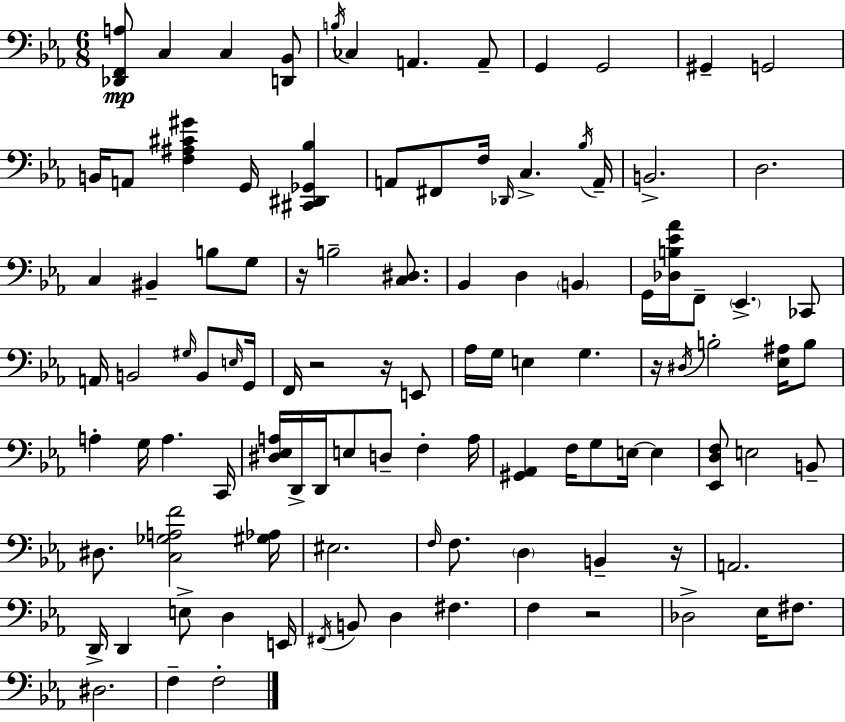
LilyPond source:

{
  \clef bass
  \numericTimeSignature
  \time 6/8
  \key ees \major
  <des, f, a>8\mp c4 c4 <d, bes,>8 | \acciaccatura { b16 } ces4 a,4. a,8-- | g,4 g,2 | gis,4-- g,2 | \break b,16 a,8 <f ais cis' gis'>4 g,16 <cis, dis, ges, bes>4 | a,8 fis,8 f16 \grace { des,16 } c4.-> \acciaccatura { bes16 } a,16-- | b,2.-> | d2. | \break c4 bis,4-- b8 g8 | r16 b2-- <c dis>8. | bes,4 d4 \parenthesize b,4 | g,16 <des b ees' aes'>16 f,8-- \parenthesize ees,4.-> ces,8 | \break a,16 b,2 \grace { gis16 } b,8 \grace { e16 } g,16 | f,16 r2 r16 e,8 | aes16 g16 e4 g4. | r16 \acciaccatura { dis16 } b2-. <ees ais>16 b8 | \break a4-. g16 a4. c,16 | <dis ees a>16 d,16-> d,16 e8 d8-- f4-. a16 | <gis, aes,>4 f16 g8 e16~ e4 | <ees, d f>8 e2 b,8-- | \break dis8. <c ges a f'>2 <gis aes>16 | eis2. | \grace { f16 } f8. \parenthesize d4 b,4-- r16 | a,2. | \break d,16-> d,4 e8-> d4 e,16 | \acciaccatura { fis,16 } b,8 d4 fis4. | f4 r2 | des2-> ees16 fis8. | \break dis2. | f4-- f2-. | \bar "|."
}